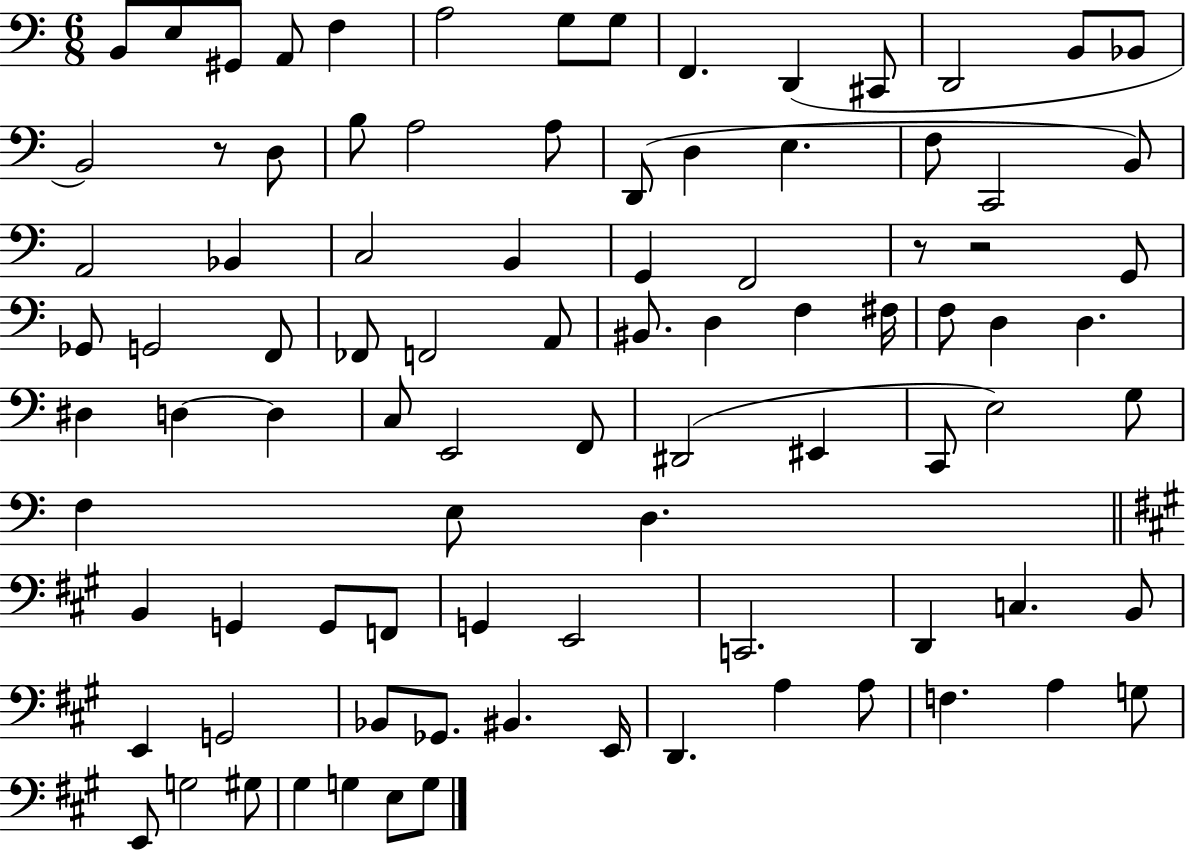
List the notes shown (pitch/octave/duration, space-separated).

B2/e E3/e G#2/e A2/e F3/q A3/h G3/e G3/e F2/q. D2/q C#2/e D2/h B2/e Bb2/e B2/h R/e D3/e B3/e A3/h A3/e D2/e D3/q E3/q. F3/e C2/h B2/e A2/h Bb2/q C3/h B2/q G2/q F2/h R/e R/h G2/e Gb2/e G2/h F2/e Fb2/e F2/h A2/e B#2/e. D3/q F3/q F#3/s F3/e D3/q D3/q. D#3/q D3/q D3/q C3/e E2/h F2/e D#2/h E#2/q C2/e E3/h G3/e F3/q E3/e D3/q. B2/q G2/q G2/e F2/e G2/q E2/h C2/h. D2/q C3/q. B2/e E2/q G2/h Bb2/e Gb2/e. B#2/q. E2/s D2/q. A3/q A3/e F3/q. A3/q G3/e E2/e G3/h G#3/e G#3/q G3/q E3/e G3/e